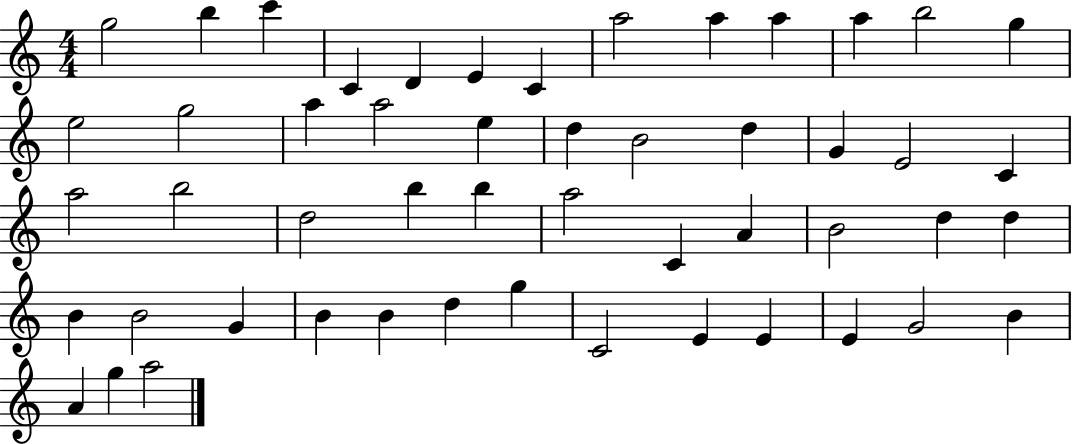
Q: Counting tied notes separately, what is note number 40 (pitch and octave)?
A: B4